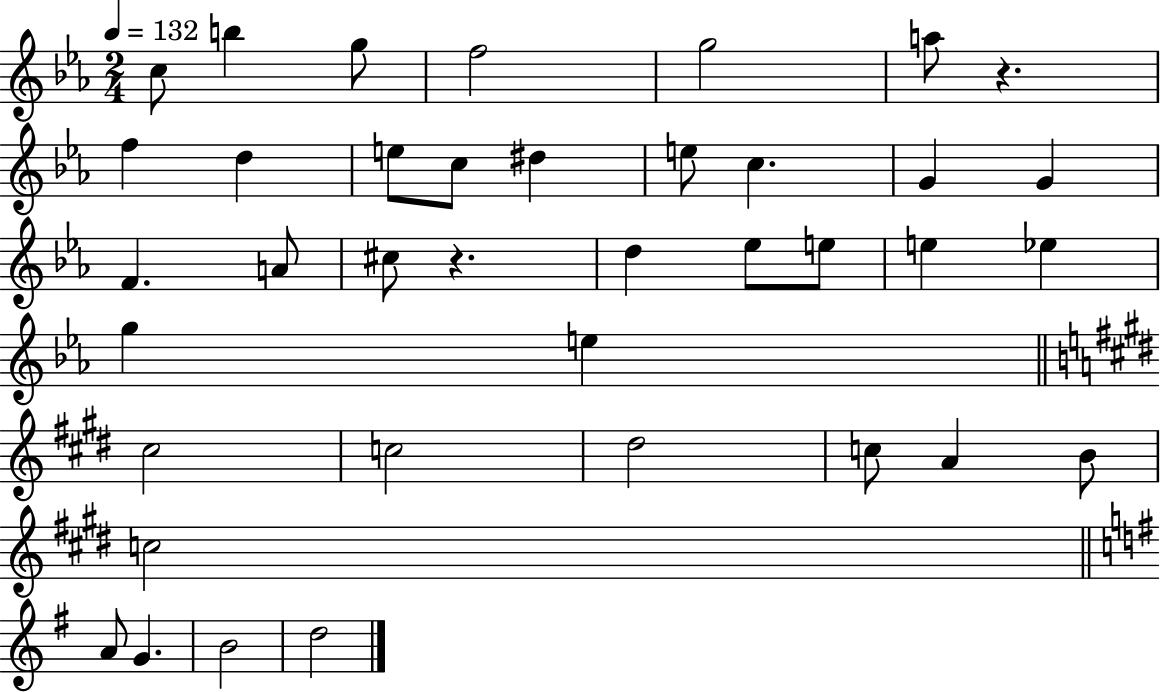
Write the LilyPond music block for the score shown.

{
  \clef treble
  \numericTimeSignature
  \time 2/4
  \key ees \major
  \tempo 4 = 132
  c''8 b''4 g''8 | f''2 | g''2 | a''8 r4. | \break f''4 d''4 | e''8 c''8 dis''4 | e''8 c''4. | g'4 g'4 | \break f'4. a'8 | cis''8 r4. | d''4 ees''8 e''8 | e''4 ees''4 | \break g''4 e''4 | \bar "||" \break \key e \major cis''2 | c''2 | dis''2 | c''8 a'4 b'8 | \break c''2 | \bar "||" \break \key e \minor a'8 g'4. | b'2 | d''2 | \bar "|."
}